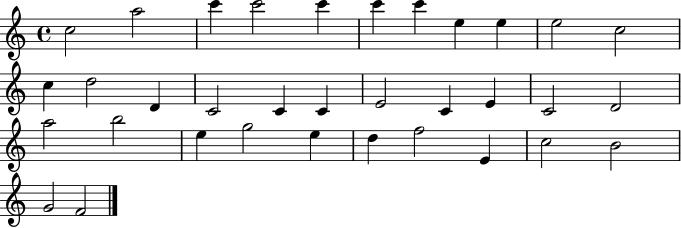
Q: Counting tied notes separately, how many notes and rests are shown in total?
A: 34